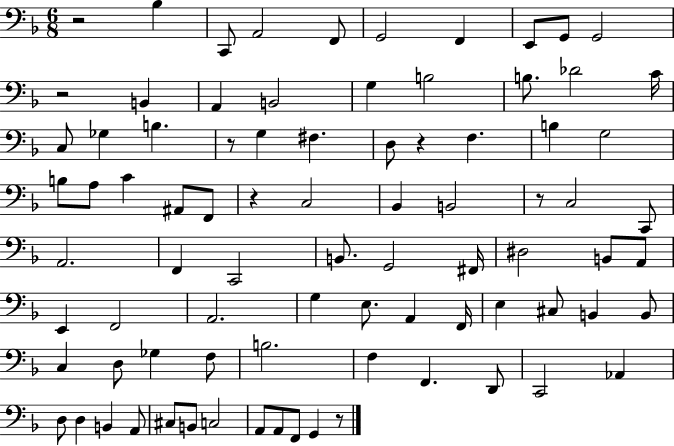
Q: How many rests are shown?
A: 7